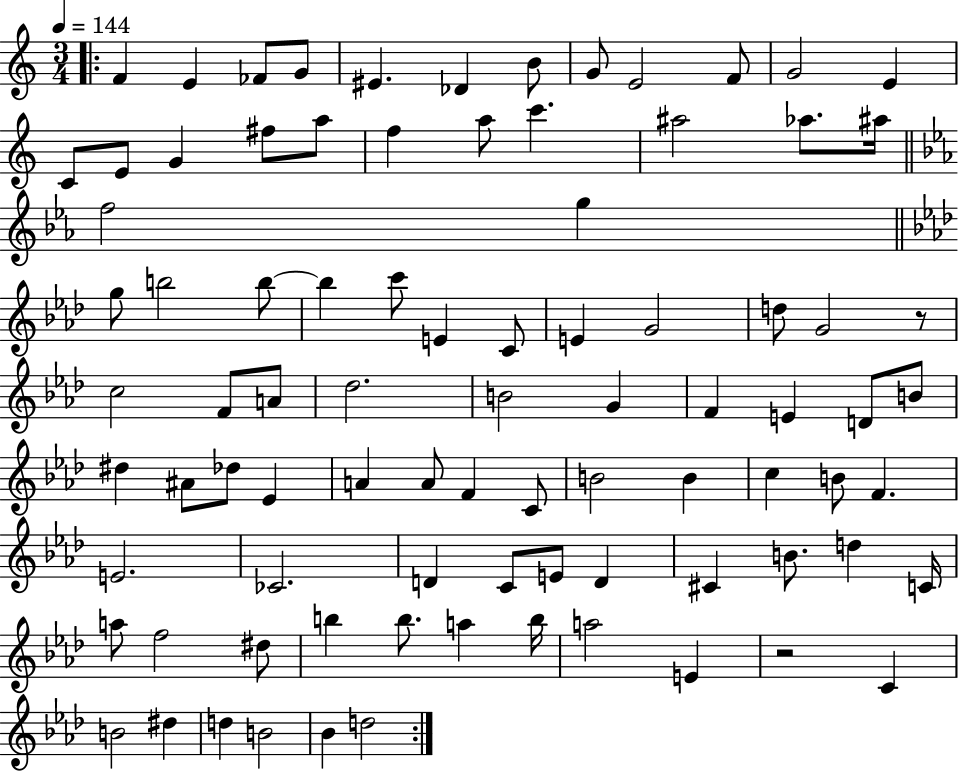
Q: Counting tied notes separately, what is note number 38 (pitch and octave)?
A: F4